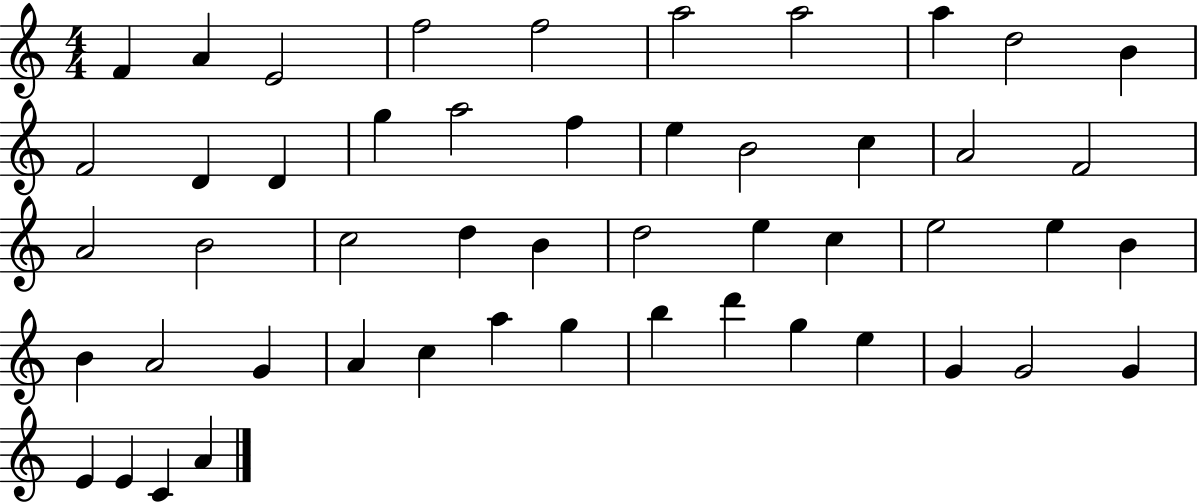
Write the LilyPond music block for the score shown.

{
  \clef treble
  \numericTimeSignature
  \time 4/4
  \key c \major
  f'4 a'4 e'2 | f''2 f''2 | a''2 a''2 | a''4 d''2 b'4 | \break f'2 d'4 d'4 | g''4 a''2 f''4 | e''4 b'2 c''4 | a'2 f'2 | \break a'2 b'2 | c''2 d''4 b'4 | d''2 e''4 c''4 | e''2 e''4 b'4 | \break b'4 a'2 g'4 | a'4 c''4 a''4 g''4 | b''4 d'''4 g''4 e''4 | g'4 g'2 g'4 | \break e'4 e'4 c'4 a'4 | \bar "|."
}